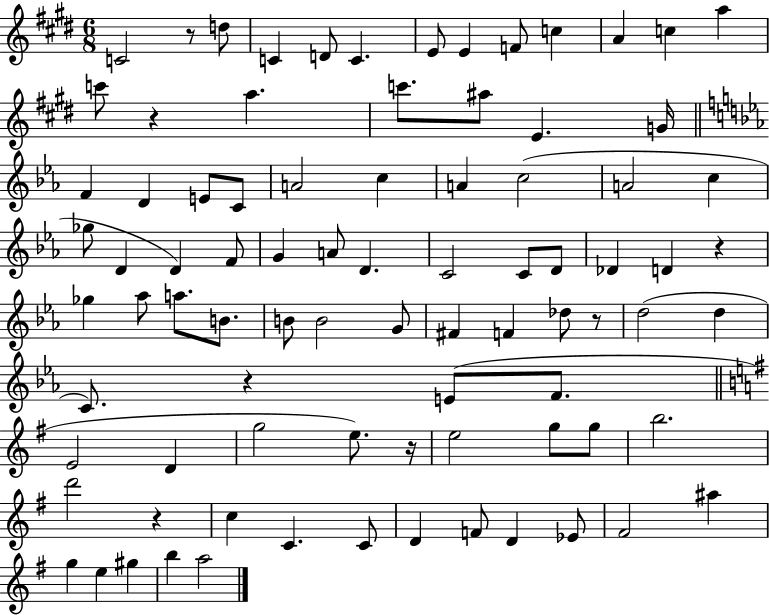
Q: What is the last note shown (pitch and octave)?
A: A5